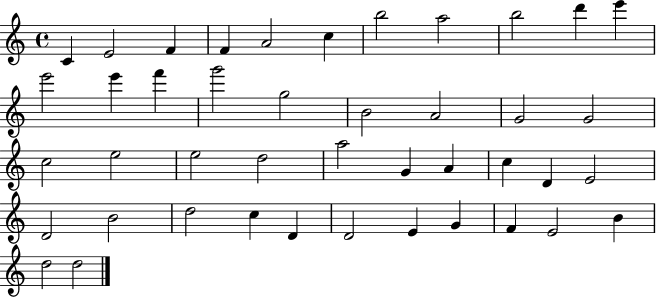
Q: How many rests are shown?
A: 0